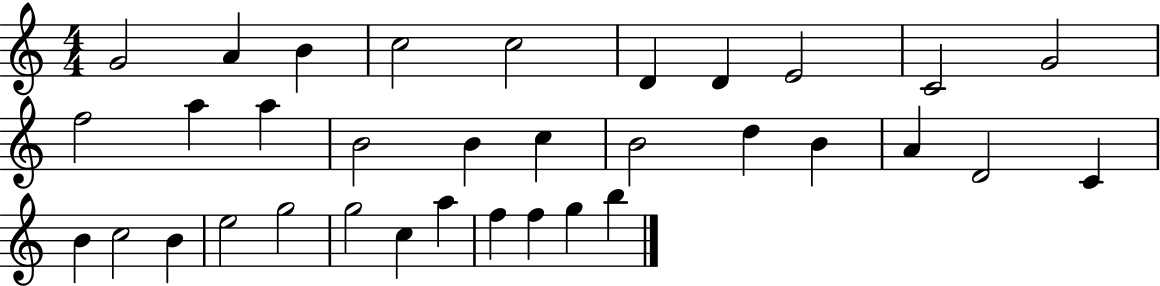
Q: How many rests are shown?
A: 0